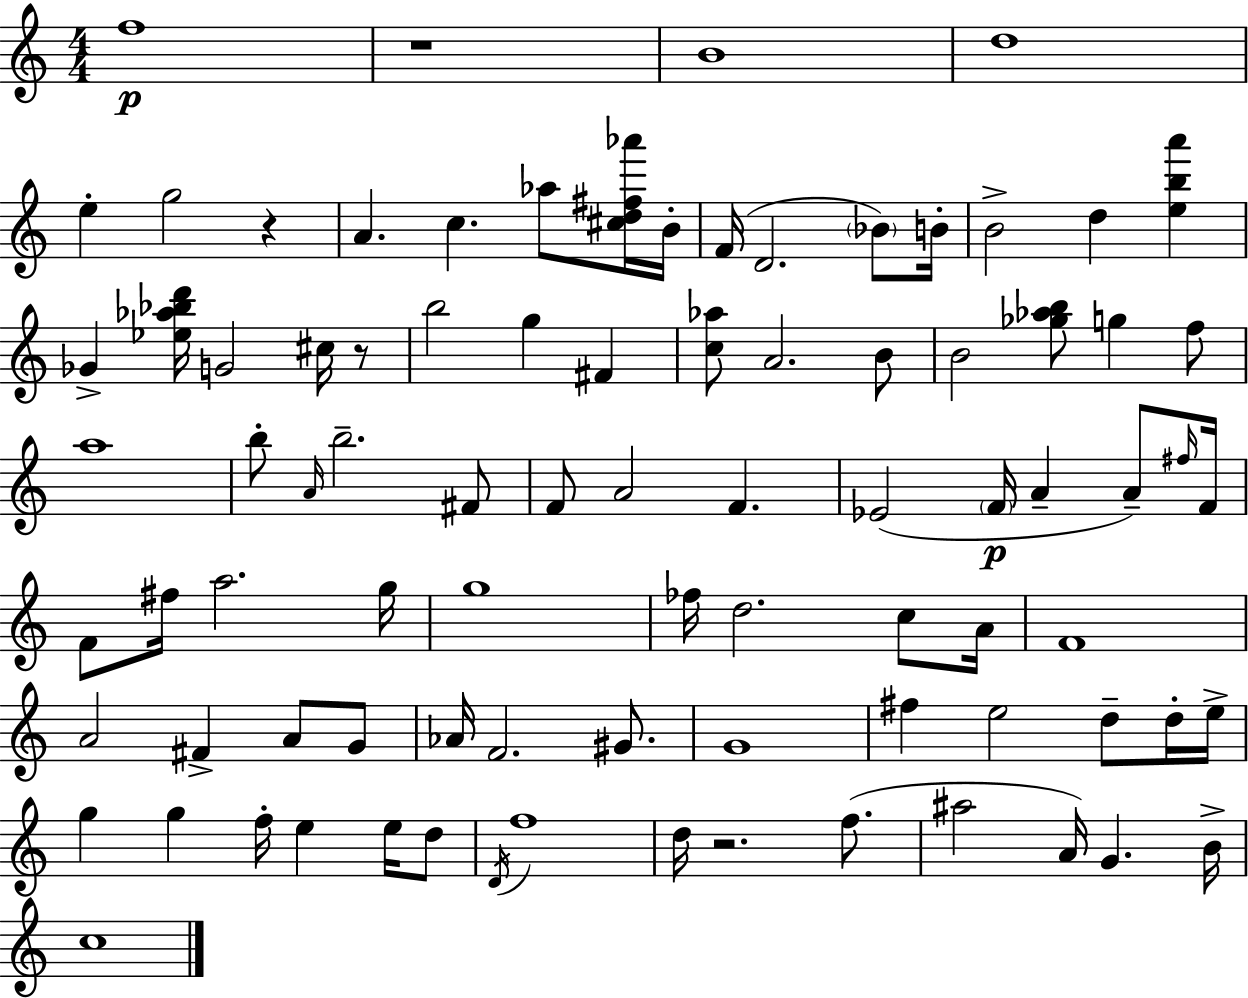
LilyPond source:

{
  \clef treble
  \numericTimeSignature
  \time 4/4
  \key c \major
  f''1\p | r1 | b'1 | d''1 | \break e''4-. g''2 r4 | a'4. c''4. aes''8 <cis'' d'' fis'' aes'''>16 b'16-. | f'16( d'2. \parenthesize bes'8) b'16-. | b'2-> d''4 <e'' b'' a'''>4 | \break ges'4-> <ees'' aes'' bes'' d'''>16 g'2 cis''16 r8 | b''2 g''4 fis'4 | <c'' aes''>8 a'2. b'8 | b'2 <ges'' aes'' b''>8 g''4 f''8 | \break a''1 | b''8-. \grace { a'16 } b''2.-- fis'8 | f'8 a'2 f'4. | ees'2( \parenthesize f'16\p a'4-- a'8--) \grace { fis''16 } f'16 | \break f'8 fis''16 a''2. g''16 | g''1 | fes''16 d''2. c''8 a'16 | f'1 | \break a'2 fis'4-> a'8 g'8 | aes'16 f'2. gis'8. | g'1 | fis''4 e''2 d''8-- d''16-. e''16-> | \break g''4 g''4 f''16-. e''4 e''16 d''8 | \acciaccatura { d'16 } f''1 | d''16 r2. f''8.( | ais''2 a'16) g'4. b'16-> | \break c''1 | \bar "|."
}